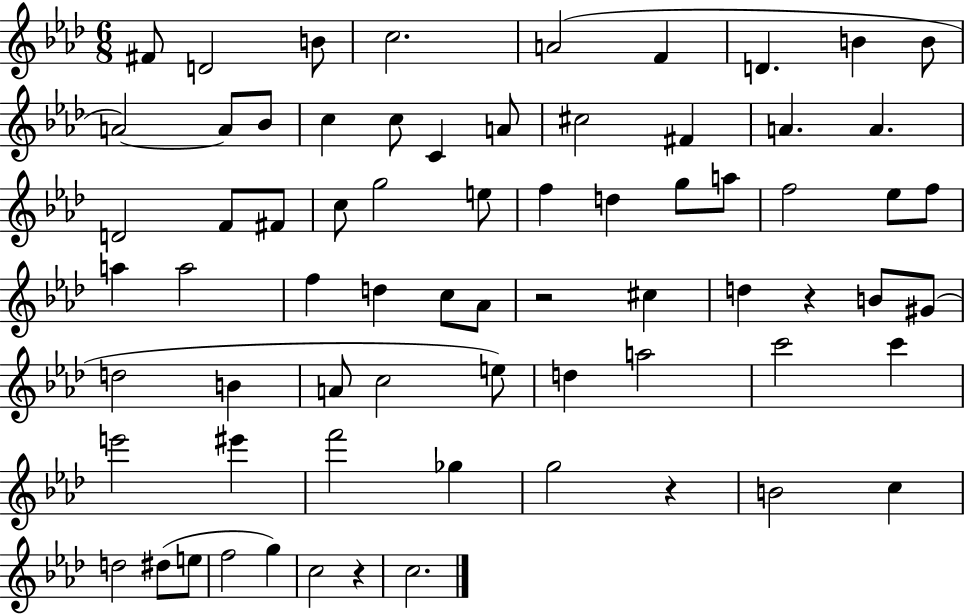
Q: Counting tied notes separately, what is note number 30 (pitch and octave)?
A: A5